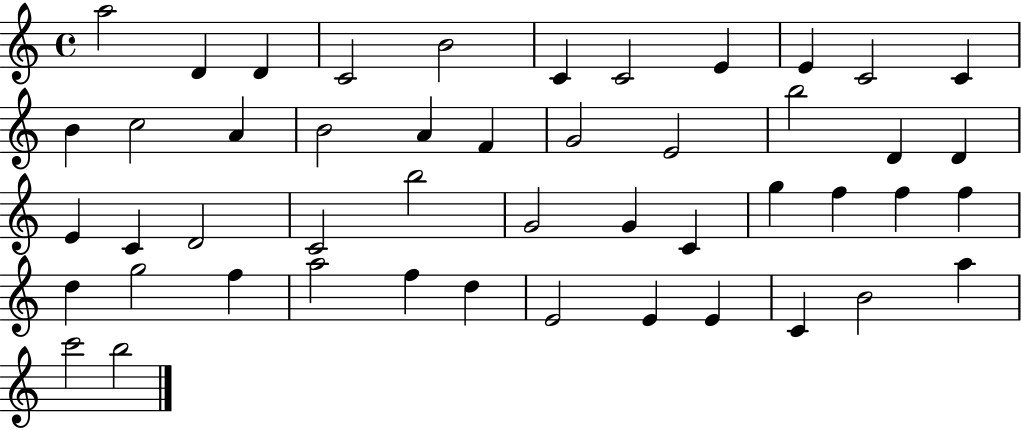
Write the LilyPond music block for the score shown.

{
  \clef treble
  \time 4/4
  \defaultTimeSignature
  \key c \major
  a''2 d'4 d'4 | c'2 b'2 | c'4 c'2 e'4 | e'4 c'2 c'4 | \break b'4 c''2 a'4 | b'2 a'4 f'4 | g'2 e'2 | b''2 d'4 d'4 | \break e'4 c'4 d'2 | c'2 b''2 | g'2 g'4 c'4 | g''4 f''4 f''4 f''4 | \break d''4 g''2 f''4 | a''2 f''4 d''4 | e'2 e'4 e'4 | c'4 b'2 a''4 | \break c'''2 b''2 | \bar "|."
}